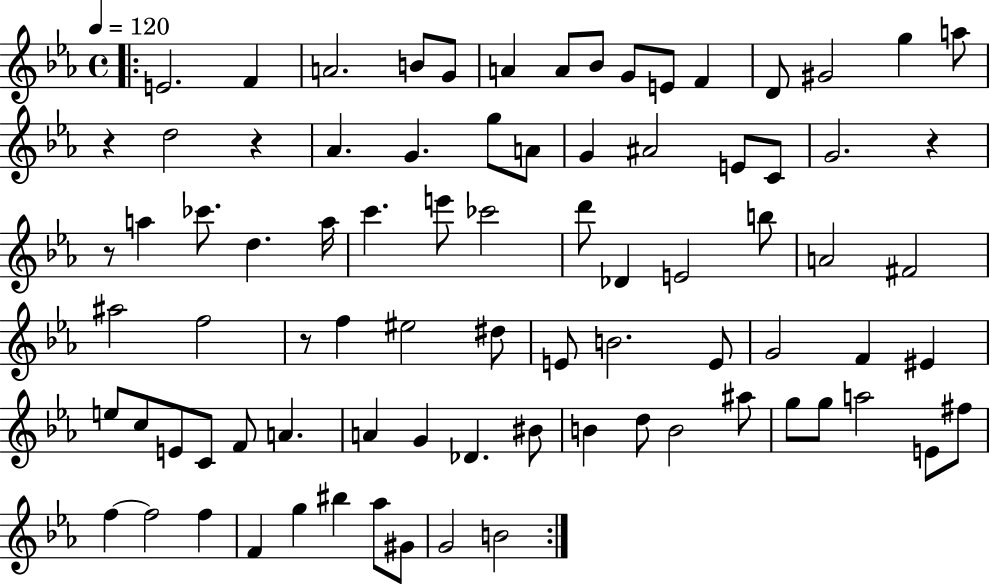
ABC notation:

X:1
T:
M:C
L:1/8
Q:1/4=120
K:Eb
|: =E6 F2 | =A6 =B G | =A2 =A B G =E F2 | D ^G4 =g2 =a |
z2 d4 z2 | A3 G3 g =A | G2 ^A4 =E C | G6 z2 |
z =a2 _c'3/2 d3 =a/2 | c'3 =e' _c'4 | d' _D2 =E4 =b | =A4 ^F4 |
^a4 f4 | z f2 ^e4 ^d | =E =B6 =E | G4 F2 ^E2 |
=e c =E C F =A3 | =A2 G2 _D3 ^B | =B2 d =B4 ^a | g g =a4 =E ^f |
f2- f4 f2 | F2 g2 ^b2 a ^G | G4 =B4 :|